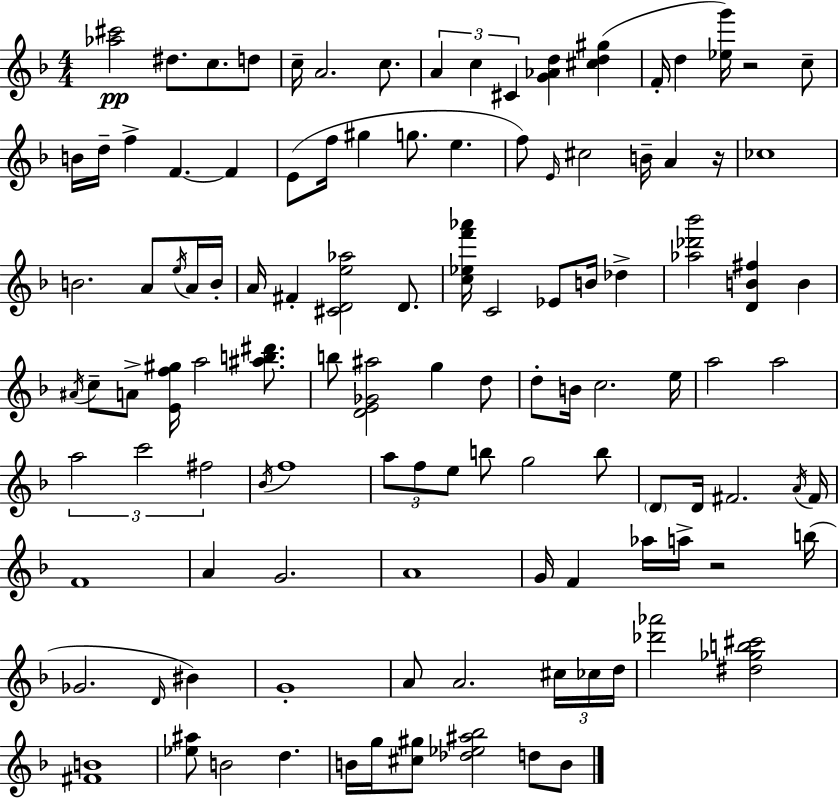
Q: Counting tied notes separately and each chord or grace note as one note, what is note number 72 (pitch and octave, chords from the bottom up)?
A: F5